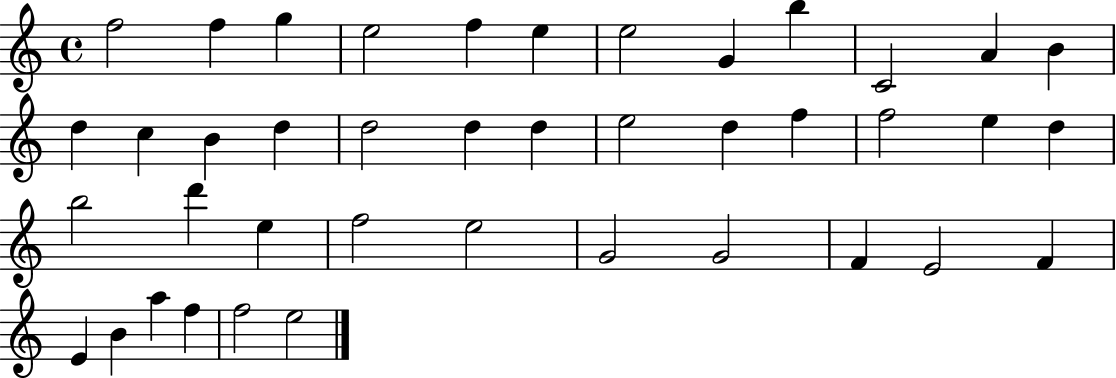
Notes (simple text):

F5/h F5/q G5/q E5/h F5/q E5/q E5/h G4/q B5/q C4/h A4/q B4/q D5/q C5/q B4/q D5/q D5/h D5/q D5/q E5/h D5/q F5/q F5/h E5/q D5/q B5/h D6/q E5/q F5/h E5/h G4/h G4/h F4/q E4/h F4/q E4/q B4/q A5/q F5/q F5/h E5/h